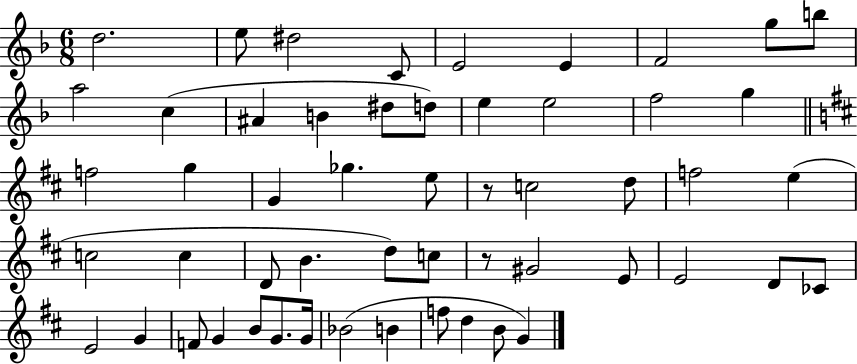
X:1
T:
M:6/8
L:1/8
K:F
d6 | e ^d4 C | E4 E2 | F4 g =b |
a4 (c2 | ^A2 =B2 ^d =d) | e2 e4 | f4 g2 ||
K:D
=f4 g2 | G2 _g3 e | z =c4 d | =f4 (e2 |
=c4 =c2 | D B3 d) =c | z ^G4 E | E4 D _C |
E4 G2 | =F G2 B G3/2 G/2 | (_B4 =B2 | =f d2 B G2) |]